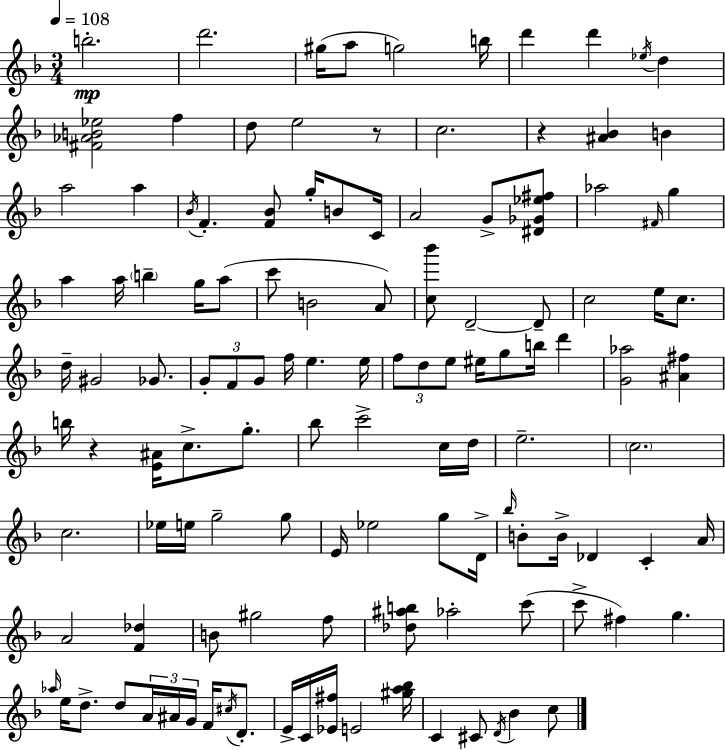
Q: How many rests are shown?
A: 3